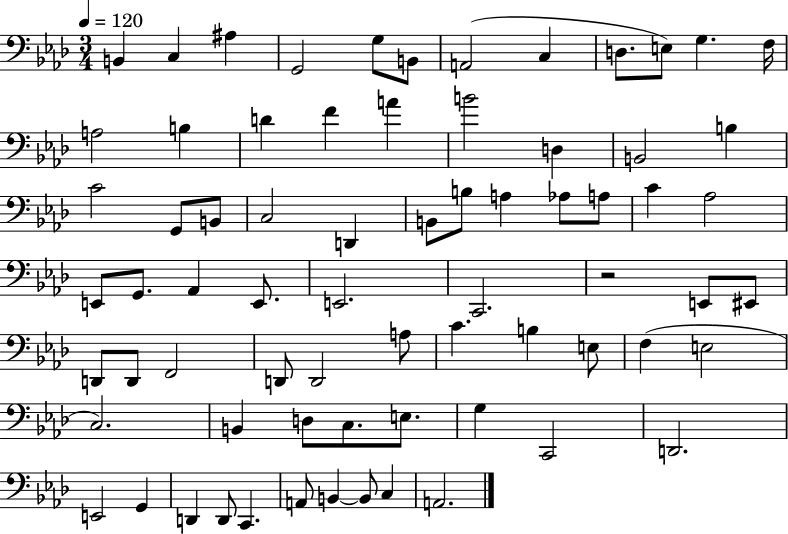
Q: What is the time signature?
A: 3/4